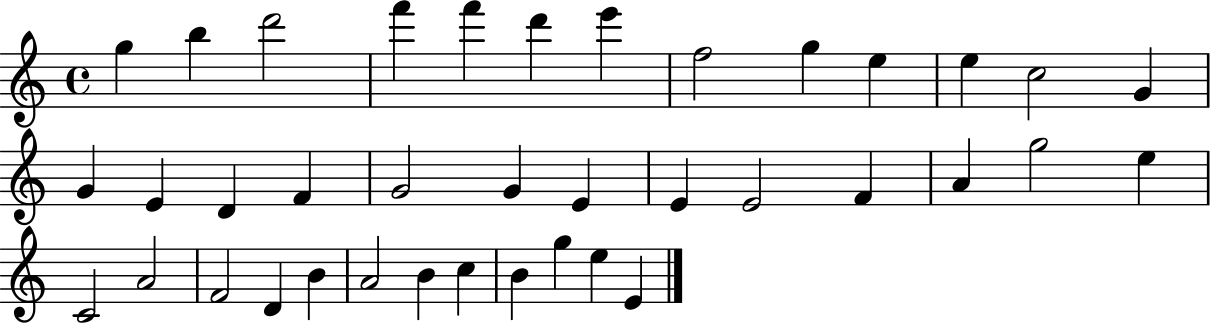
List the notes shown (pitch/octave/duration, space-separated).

G5/q B5/q D6/h F6/q F6/q D6/q E6/q F5/h G5/q E5/q E5/q C5/h G4/q G4/q E4/q D4/q F4/q G4/h G4/q E4/q E4/q E4/h F4/q A4/q G5/h E5/q C4/h A4/h F4/h D4/q B4/q A4/h B4/q C5/q B4/q G5/q E5/q E4/q